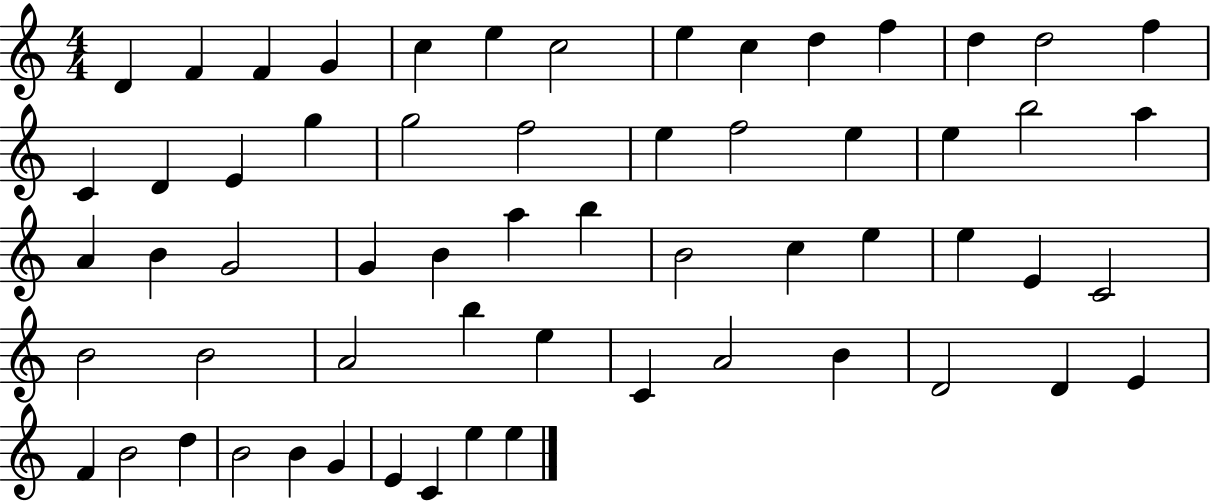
{
  \clef treble
  \numericTimeSignature
  \time 4/4
  \key c \major
  d'4 f'4 f'4 g'4 | c''4 e''4 c''2 | e''4 c''4 d''4 f''4 | d''4 d''2 f''4 | \break c'4 d'4 e'4 g''4 | g''2 f''2 | e''4 f''2 e''4 | e''4 b''2 a''4 | \break a'4 b'4 g'2 | g'4 b'4 a''4 b''4 | b'2 c''4 e''4 | e''4 e'4 c'2 | \break b'2 b'2 | a'2 b''4 e''4 | c'4 a'2 b'4 | d'2 d'4 e'4 | \break f'4 b'2 d''4 | b'2 b'4 g'4 | e'4 c'4 e''4 e''4 | \bar "|."
}